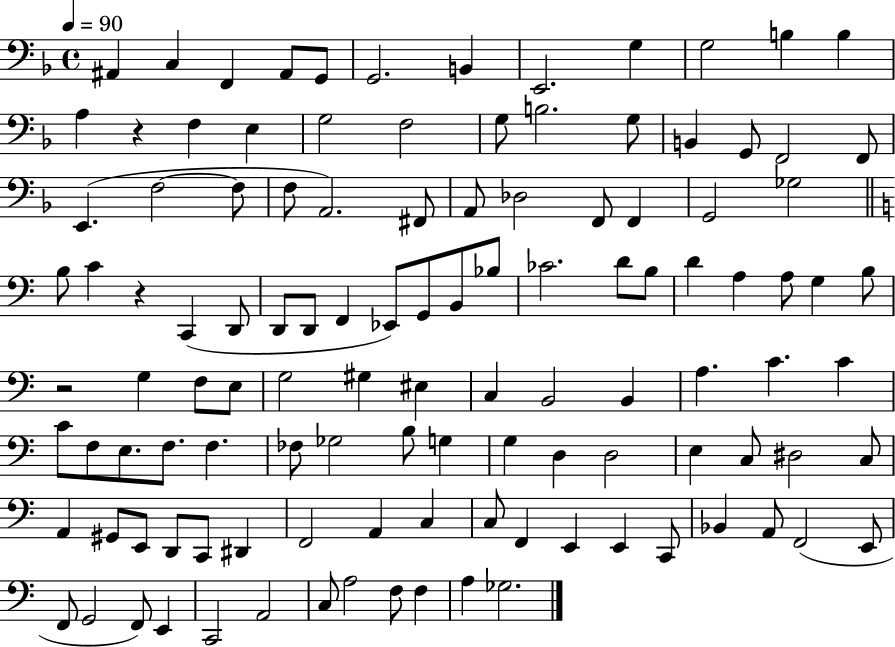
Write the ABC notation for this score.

X:1
T:
M:C
L:1/8
Q:1/4=90
K:F clef=bass
^A,,2 C,2 F,,2 ^A,, G,, | G,,6 =B,,2 | E,,6 G,2 | G,4 =B,2 =B,2 |
A,2 z2 F,2 E,2 | G,4 F,4 | G, =B,6 G, | =B,,2 G,, F,,4 F,, |
(E,,3 F,4- F, | F, A,,6) ^F,, | A,, _D,4 F,, F,,2 | G,,4 _G,4 ||
K:C clef=bass
B, C2 z2 (C,,2 D,, | D,, D,, F,,2 _E,,) G,, B,, _B, | _C6 D B, | D2 A,2 A, G,2 B, |
z4 G,2 F, E, | G,4 ^G,2 ^E,2 | C,2 B,,4 B,,2 | A,3 C3 C2 |
C F, E,3/2 F,3/2 F,3 | _F, _G,4 B, =G,2 | G,2 D,2 D,4 | E,2 C, ^D,4 C, |
A,,2 ^G,, E,, D,, C,, ^D,,2 | F,,4 A,,2 C,2 | C, F,,2 E,,2 E,,2 C,, | _B,,2 A,, (F,,4 E,, |
F,, G,,4 F,,) E,,2 | C,,4 A,,4 | C, A,4 F, F,2 | A,2 _G,6 |]